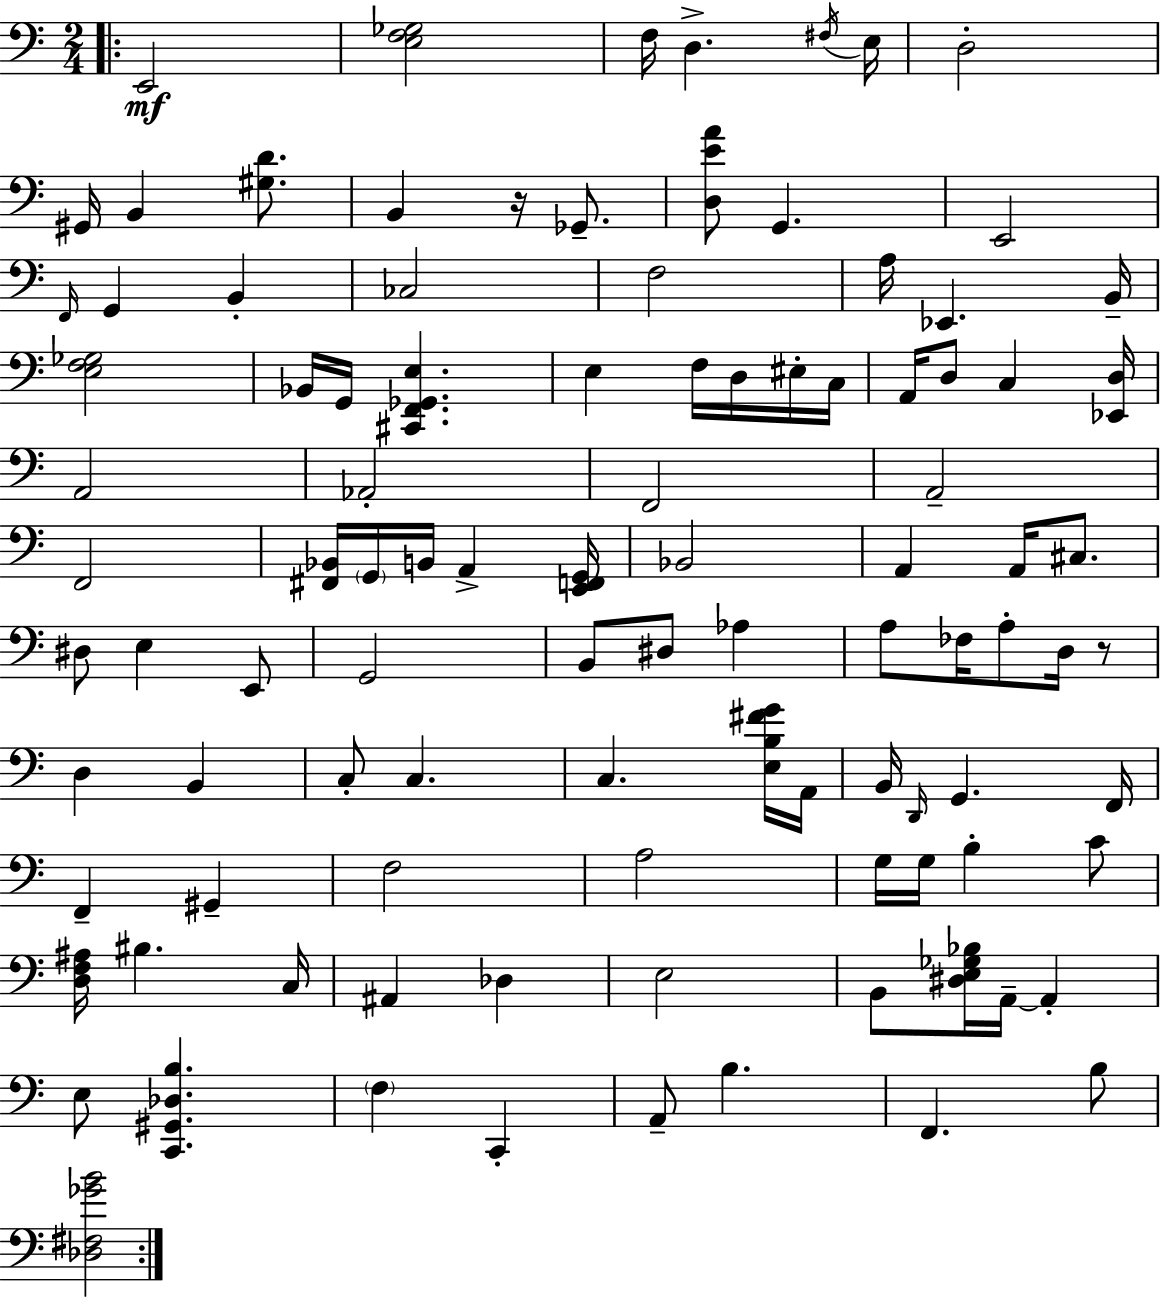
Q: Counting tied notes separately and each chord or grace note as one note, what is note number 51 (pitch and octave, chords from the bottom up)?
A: D#3